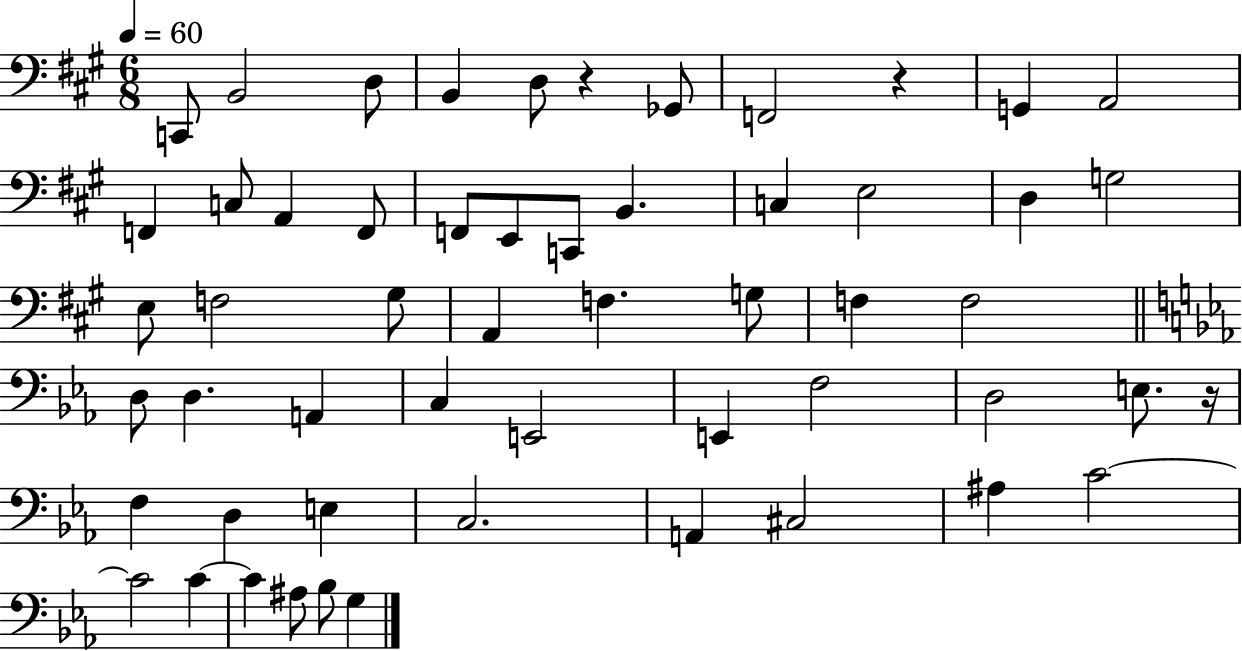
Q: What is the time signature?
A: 6/8